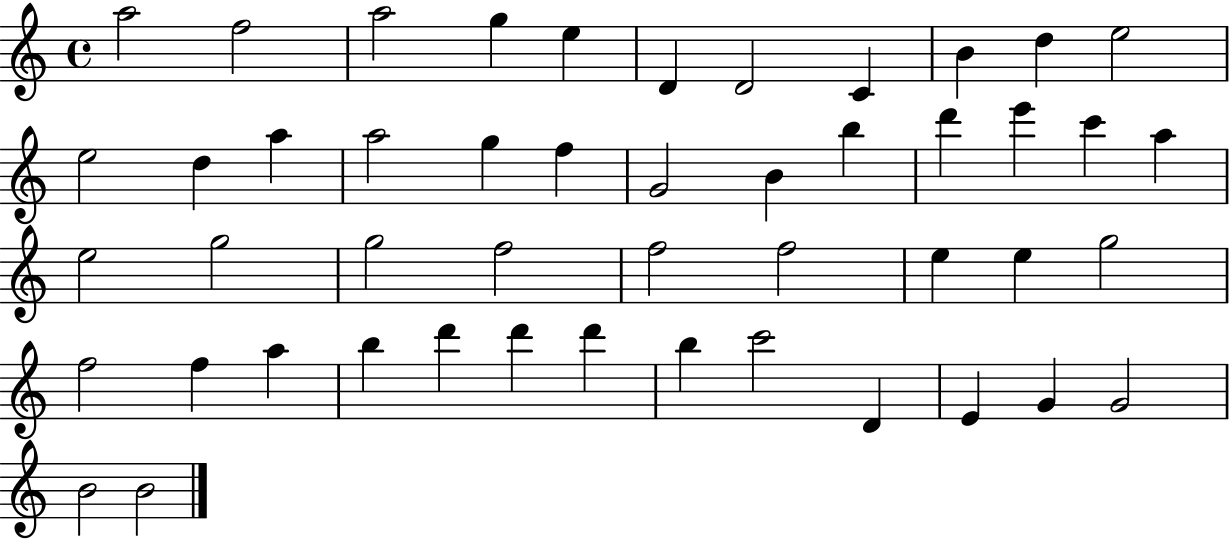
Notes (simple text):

A5/h F5/h A5/h G5/q E5/q D4/q D4/h C4/q B4/q D5/q E5/h E5/h D5/q A5/q A5/h G5/q F5/q G4/h B4/q B5/q D6/q E6/q C6/q A5/q E5/h G5/h G5/h F5/h F5/h F5/h E5/q E5/q G5/h F5/h F5/q A5/q B5/q D6/q D6/q D6/q B5/q C6/h D4/q E4/q G4/q G4/h B4/h B4/h